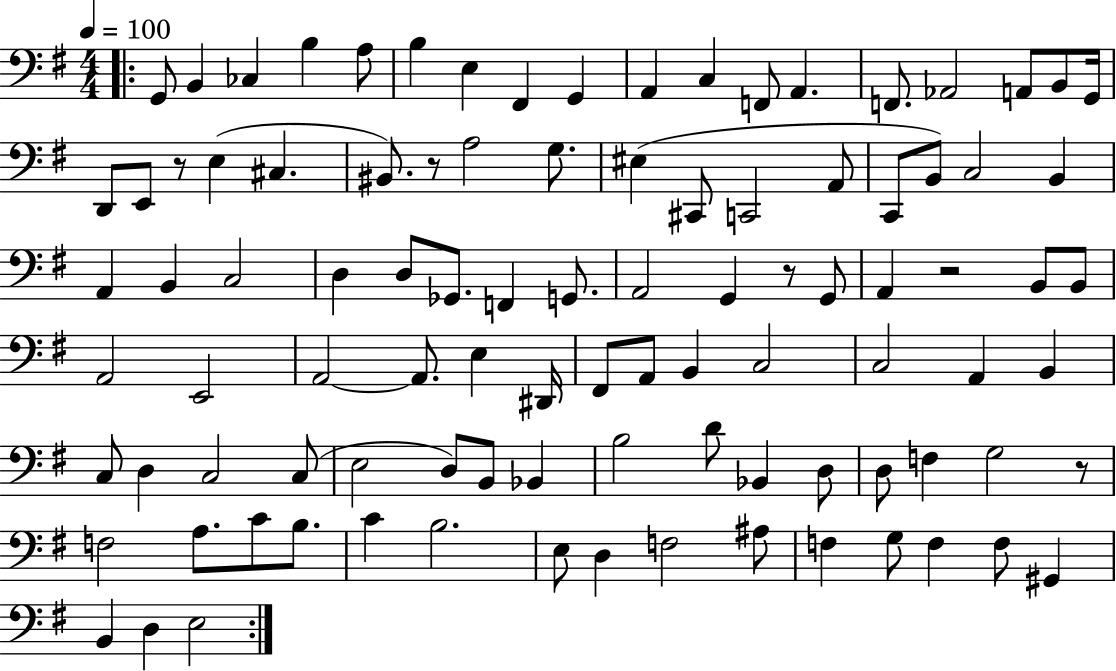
{
  \clef bass
  \numericTimeSignature
  \time 4/4
  \key g \major
  \tempo 4 = 100
  \repeat volta 2 { \bar ".|:" g,8 b,4 ces4 b4 a8 | b4 e4 fis,4 g,4 | a,4 c4 f,8 a,4. | f,8. aes,2 a,8 b,8 g,16 | \break d,8 e,8 r8 e4( cis4. | bis,8.) r8 a2 g8. | eis4( cis,8 c,2 a,8 | c,8 b,8) c2 b,4 | \break a,4 b,4 c2 | d4 d8 ges,8. f,4 g,8. | a,2 g,4 r8 g,8 | a,4 r2 b,8 b,8 | \break a,2 e,2 | a,2~ a,8. e4 dis,16 | fis,8 a,8 b,4 c2 | c2 a,4 b,4 | \break c8 d4 c2 c8( | e2 d8) b,8 bes,4 | b2 d'8 bes,4 d8 | d8 f4 g2 r8 | \break f2 a8. c'8 b8. | c'4 b2. | e8 d4 f2 ais8 | f4 g8 f4 f8 gis,4 | \break b,4 d4 e2 | }
}